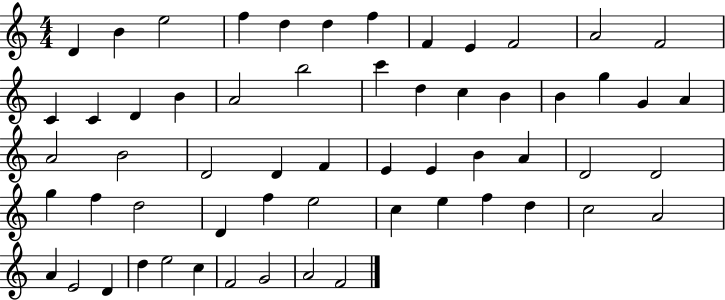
D4/q B4/q E5/h F5/q D5/q D5/q F5/q F4/q E4/q F4/h A4/h F4/h C4/q C4/q D4/q B4/q A4/h B5/h C6/q D5/q C5/q B4/q B4/q G5/q G4/q A4/q A4/h B4/h D4/h D4/q F4/q E4/q E4/q B4/q A4/q D4/h D4/h G5/q F5/q D5/h D4/q F5/q E5/h C5/q E5/q F5/q D5/q C5/h A4/h A4/q E4/h D4/q D5/q E5/h C5/q F4/h G4/h A4/h F4/h